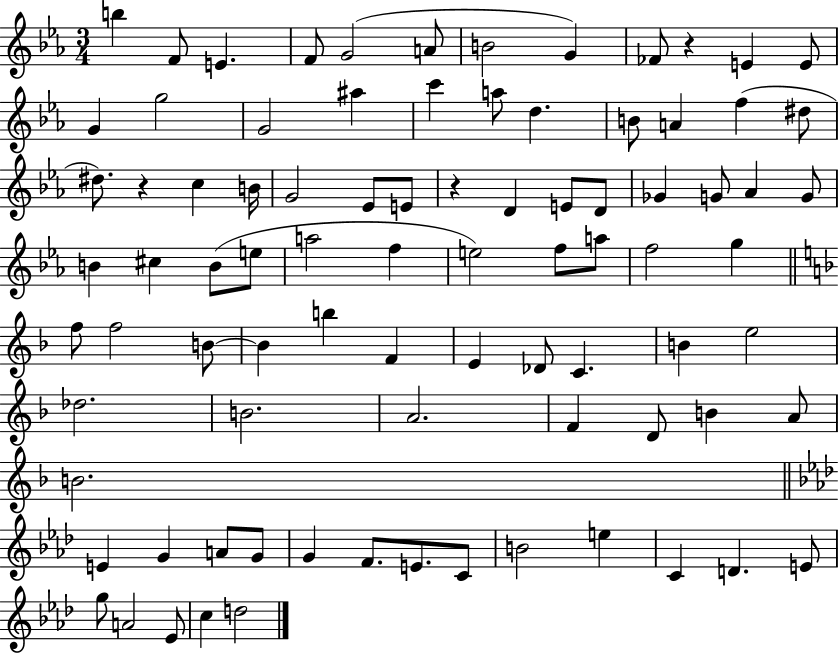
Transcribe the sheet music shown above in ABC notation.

X:1
T:
M:3/4
L:1/8
K:Eb
=b2 F =E3 | F (G4 =A | =B4 G2) | _F z2 =E2 =E |
G2 g4 | G4 ^a2 | c'2 =a d3 | =B =A2 (f2 ^d |
^d3/2) z2 c2 =B/2 | G4 E =E | z2 D2 =E D | _G2 =G A2 =G |
=B2 ^c2 (=B =e | =a4 f2 | =e4) f =a | f4 g2 ||
K:F
f f4 =B- | =B2 =b2 F2 | E2 _D C3 | =B2 e4 |
_d6 | =B6 | A6 | F2 D =B2 A |
=B6 ||
K:Ab
=E2 G2 =A G | G2 F3/2 =E3/2 C | =B4 =e2 | C2 =D3 =E |
g =A4 E | c2 =d4 |]